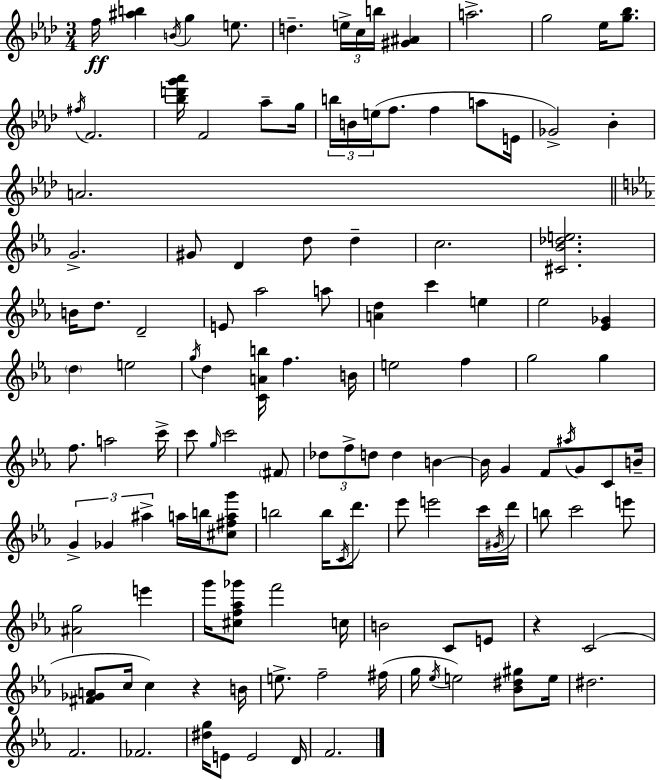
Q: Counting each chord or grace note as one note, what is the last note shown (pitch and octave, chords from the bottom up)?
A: F4